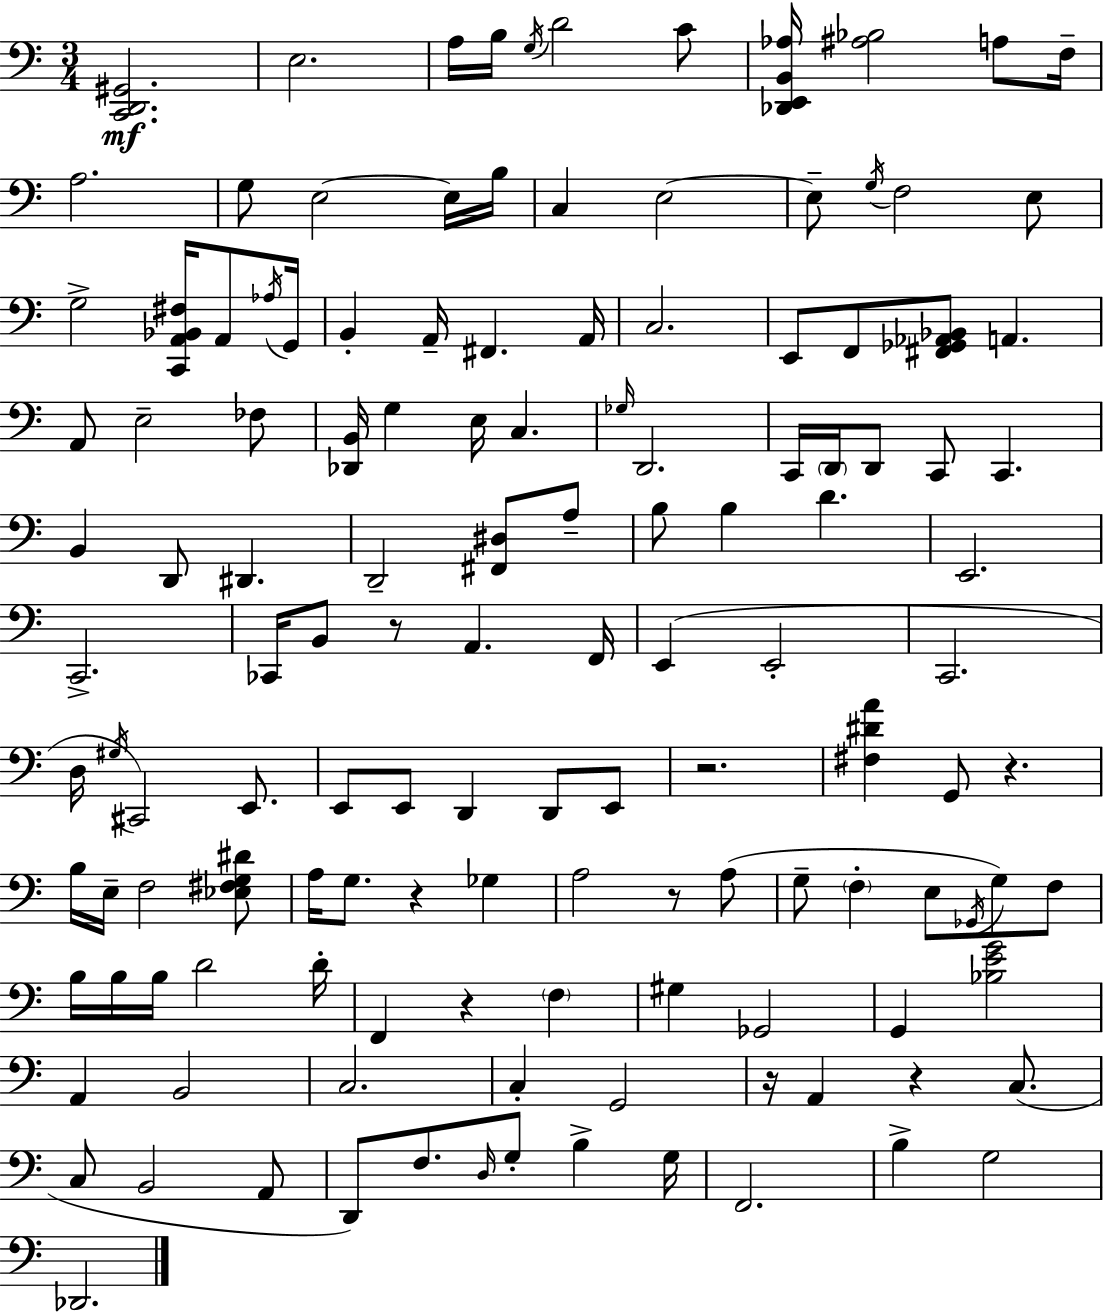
X:1
T:
M:3/4
L:1/8
K:C clef=bass
!mf![C,,D,,^G,,]6 | E,6 | A,/2 B,/2 {/G,/2} D4 C | [_D,,E,,B,,_A,]/2 [^A,_B,]4 =A, !tenuto!F,/2 |
A,6 | G, E,4- E,/2 B,/2 | C,2 E,4- | !tenuto!E, {/G,/2} F,4 E, |
!accent!G,4 [C,,A,,_B,,^F,]/2 A,, {/_A,/2} G,,/2 | .B,,2 !tenuto!A,,/2 ^F,,3 A,,/2 | C,6 | E,, F,, [^F,,_G,,_A,,_B,,] =A,,3 |
A,, !tenuto!E,4 _F, | [_D,,B,,]/2 G,2 E,/2 C,3 | {_G,/2} D,,6 | C,,/2 D,,/2 D,, C,, C,,3 |
B,,2 D,, ^D,,3 | !tenuto!D,,4 [^F,,^D,] !tenuto!A, | B, B,2 D3 | E,,6 |
!accent!C,,6 | _C,,/2 B,, z A,,3 F,,/2 | (E,,2 .E,,4 | C,,6 |
D,/2 {/^G,/2} ^C,,4) E,,3/2 | E,, E,, D,,2 D,, E,, | z6 | [^F,^DA]2 G,, z3 |
B,/2 !tenuto!E,/2 F,4 [_E,^F,G,^D] | A,/2 G,3/2 z2 _G,2 | A,4 z (A, | !tenuto!G, .F,2 E, {/_G,,/2} =G,) F, |
B,/2 B,/2 B,/2 D4 .D/2 | F,,2 z2 F,2 | ^G,2 _G,,4 | G,,2 [_B,EG]4 |
A,,2 B,,4 | C,6 | .C,2 G,,4 | z/2 A,,2 z2 (C,3/2 |
C, B,,4 A,, | D,,) F,3/2 {D,/2} .G, !accent!B,2 G,/2 | F,,6 | !accent!B,2 G,4 |
_D,,6 |]